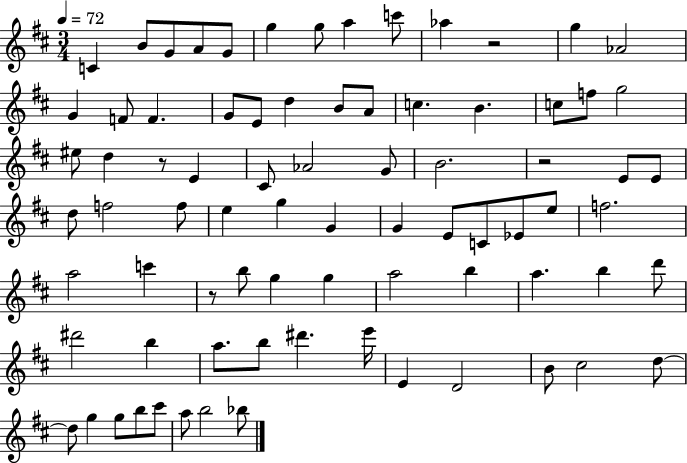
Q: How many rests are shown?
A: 4